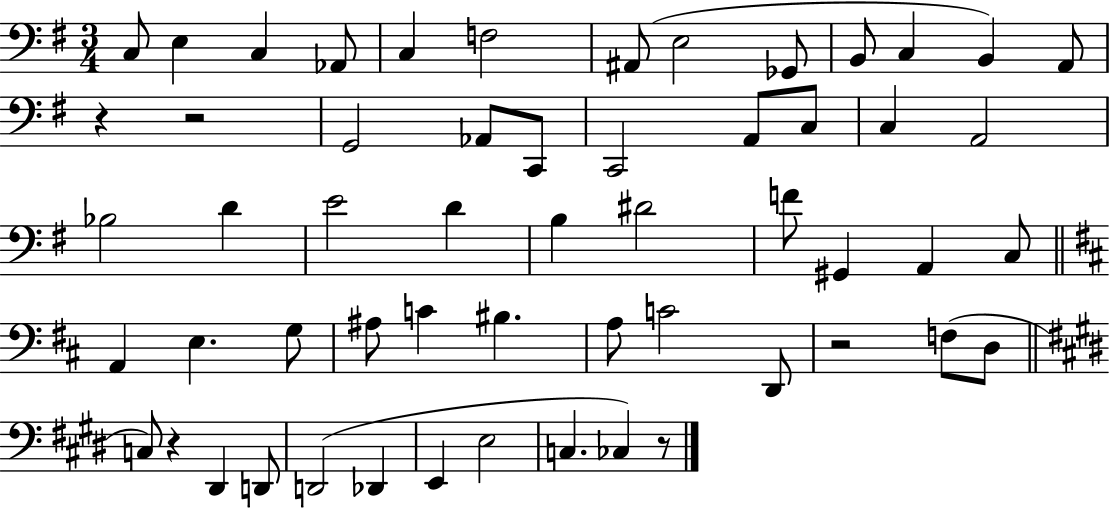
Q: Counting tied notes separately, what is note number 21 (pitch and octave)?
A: A2